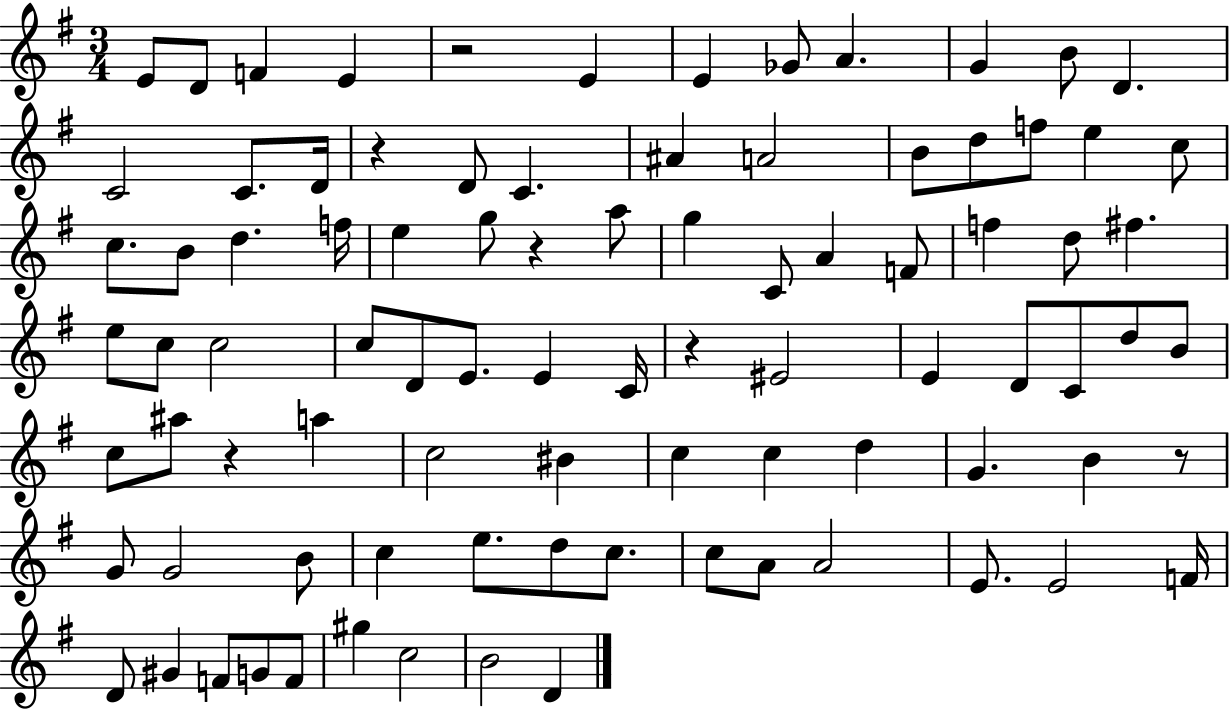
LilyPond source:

{
  \clef treble
  \numericTimeSignature
  \time 3/4
  \key g \major
  e'8 d'8 f'4 e'4 | r2 e'4 | e'4 ges'8 a'4. | g'4 b'8 d'4. | \break c'2 c'8. d'16 | r4 d'8 c'4. | ais'4 a'2 | b'8 d''8 f''8 e''4 c''8 | \break c''8. b'8 d''4. f''16 | e''4 g''8 r4 a''8 | g''4 c'8 a'4 f'8 | f''4 d''8 fis''4. | \break e''8 c''8 c''2 | c''8 d'8 e'8. e'4 c'16 | r4 eis'2 | e'4 d'8 c'8 d''8 b'8 | \break c''8 ais''8 r4 a''4 | c''2 bis'4 | c''4 c''4 d''4 | g'4. b'4 r8 | \break g'8 g'2 b'8 | c''4 e''8. d''8 c''8. | c''8 a'8 a'2 | e'8. e'2 f'16 | \break d'8 gis'4 f'8 g'8 f'8 | gis''4 c''2 | b'2 d'4 | \bar "|."
}